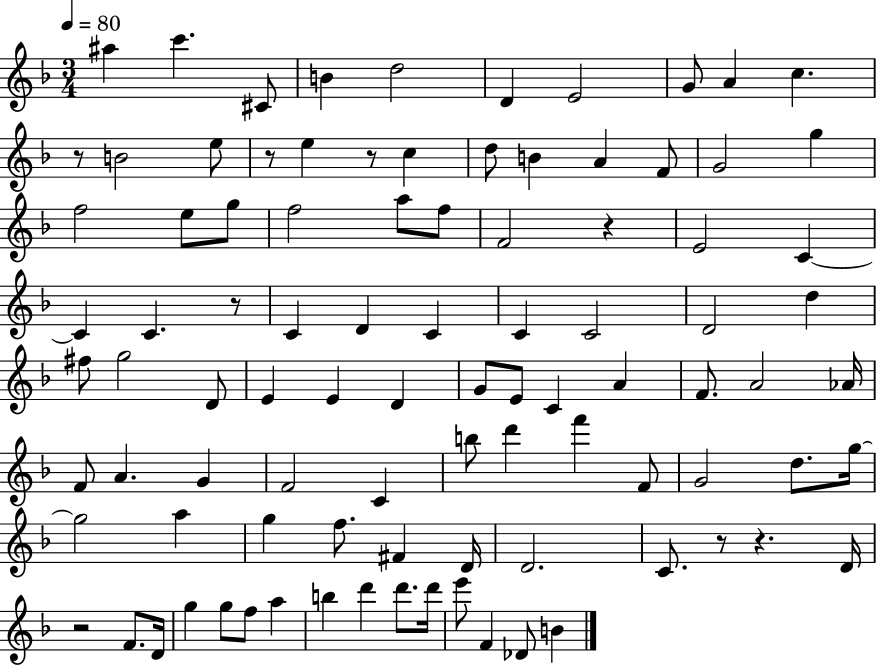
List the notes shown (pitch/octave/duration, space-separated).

A#5/q C6/q. C#4/e B4/q D5/h D4/q E4/h G4/e A4/q C5/q. R/e B4/h E5/e R/e E5/q R/e C5/q D5/e B4/q A4/q F4/e G4/h G5/q F5/h E5/e G5/e F5/h A5/e F5/e F4/h R/q E4/h C4/q C4/q C4/q. R/e C4/q D4/q C4/q C4/q C4/h D4/h D5/q F#5/e G5/h D4/e E4/q E4/q D4/q G4/e E4/e C4/q A4/q F4/e. A4/h Ab4/s F4/e A4/q. G4/q F4/h C4/q B5/e D6/q F6/q F4/e G4/h D5/e. G5/s G5/h A5/q G5/q F5/e. F#4/q D4/s D4/h. C4/e. R/e R/q. D4/s R/h F4/e. D4/s G5/q G5/e F5/e A5/q B5/q D6/q D6/e. D6/s E6/e F4/q Db4/e B4/q